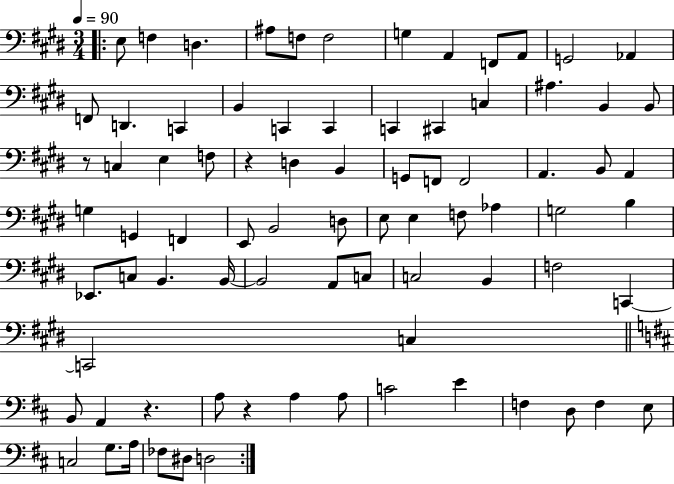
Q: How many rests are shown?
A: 4